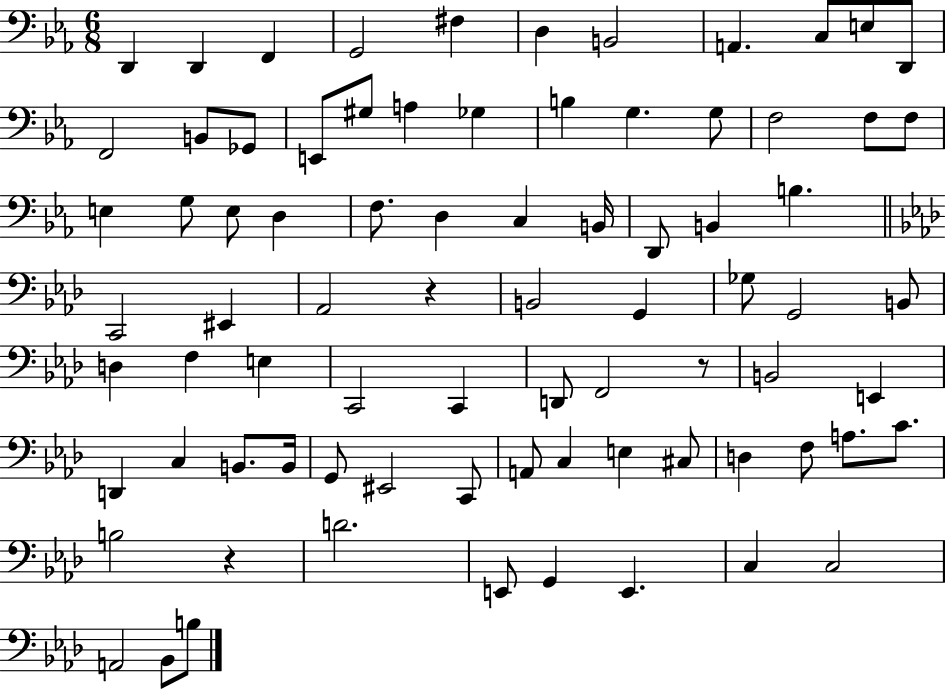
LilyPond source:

{
  \clef bass
  \numericTimeSignature
  \time 6/8
  \key ees \major
  d,4 d,4 f,4 | g,2 fis4 | d4 b,2 | a,4. c8 e8 d,8 | \break f,2 b,8 ges,8 | e,8 gis8 a4 ges4 | b4 g4. g8 | f2 f8 f8 | \break e4 g8 e8 d4 | f8. d4 c4 b,16 | d,8 b,4 b4. | \bar "||" \break \key aes \major c,2 eis,4 | aes,2 r4 | b,2 g,4 | ges8 g,2 b,8 | \break d4 f4 e4 | c,2 c,4 | d,8 f,2 r8 | b,2 e,4 | \break d,4 c4 b,8. b,16 | g,8 eis,2 c,8 | a,8 c4 e4 cis8 | d4 f8 a8. c'8. | \break b2 r4 | d'2. | e,8 g,4 e,4. | c4 c2 | \break a,2 bes,8 b8 | \bar "|."
}